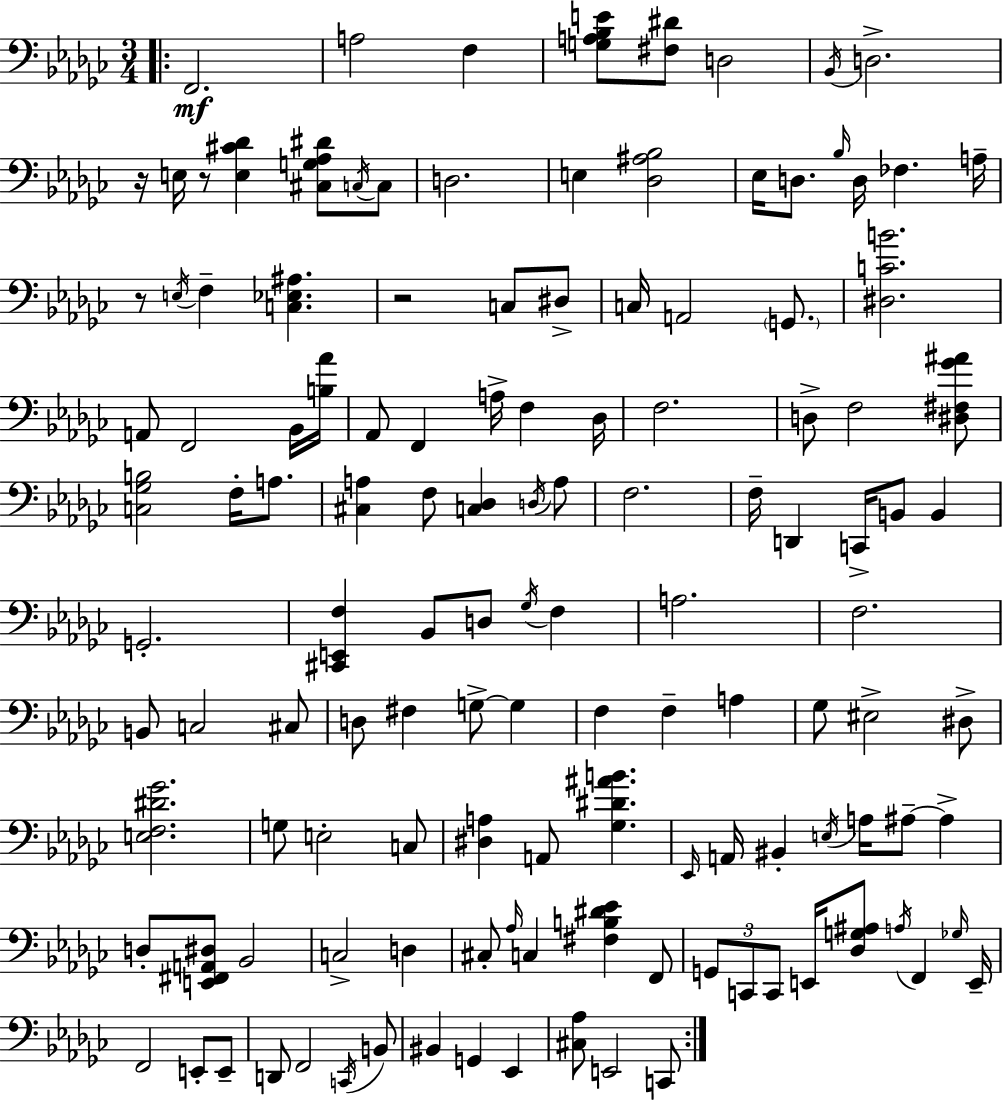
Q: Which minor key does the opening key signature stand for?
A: Eb minor